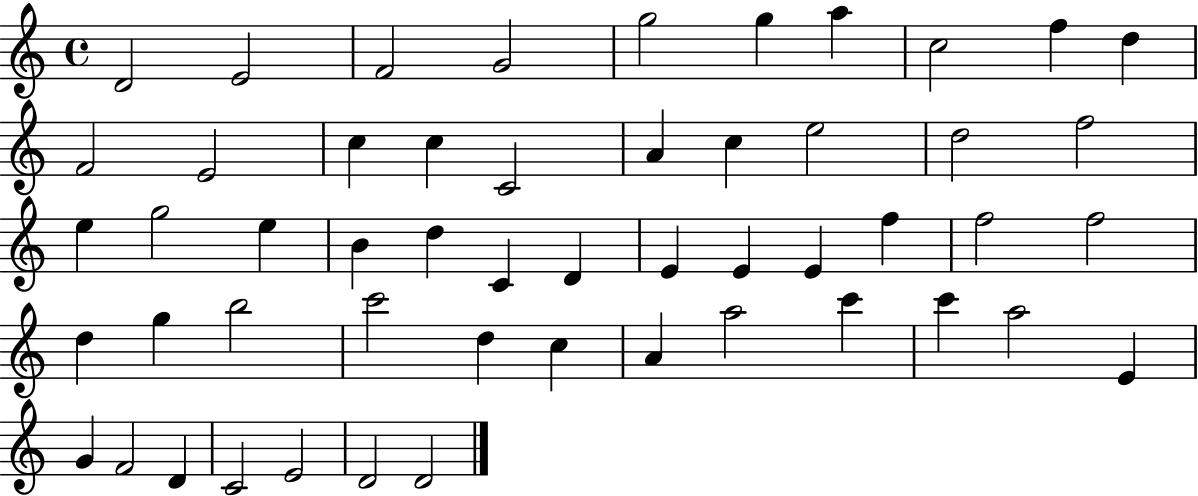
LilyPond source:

{
  \clef treble
  \time 4/4
  \defaultTimeSignature
  \key c \major
  d'2 e'2 | f'2 g'2 | g''2 g''4 a''4 | c''2 f''4 d''4 | \break f'2 e'2 | c''4 c''4 c'2 | a'4 c''4 e''2 | d''2 f''2 | \break e''4 g''2 e''4 | b'4 d''4 c'4 d'4 | e'4 e'4 e'4 f''4 | f''2 f''2 | \break d''4 g''4 b''2 | c'''2 d''4 c''4 | a'4 a''2 c'''4 | c'''4 a''2 e'4 | \break g'4 f'2 d'4 | c'2 e'2 | d'2 d'2 | \bar "|."
}